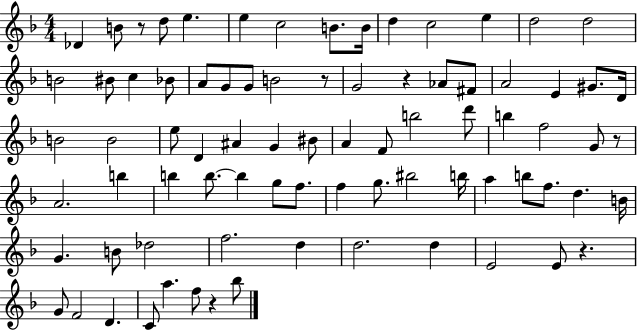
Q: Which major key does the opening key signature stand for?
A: F major